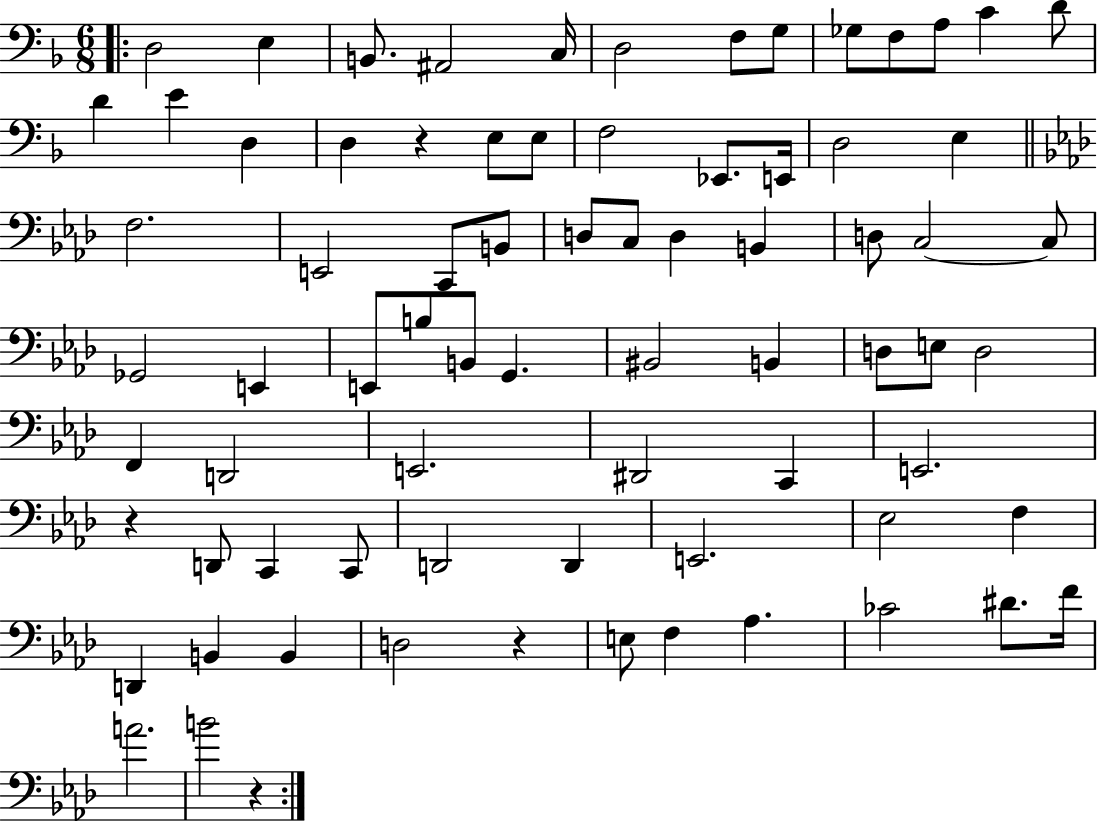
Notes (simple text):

D3/h E3/q B2/e. A#2/h C3/s D3/h F3/e G3/e Gb3/e F3/e A3/e C4/q D4/e D4/q E4/q D3/q D3/q R/q E3/e E3/e F3/h Eb2/e. E2/s D3/h E3/q F3/h. E2/h C2/e B2/e D3/e C3/e D3/q B2/q D3/e C3/h C3/e Gb2/h E2/q E2/e B3/e B2/e G2/q. B#2/h B2/q D3/e E3/e D3/h F2/q D2/h E2/h. D#2/h C2/q E2/h. R/q D2/e C2/q C2/e D2/h D2/q E2/h. Eb3/h F3/q D2/q B2/q B2/q D3/h R/q E3/e F3/q Ab3/q. Cb4/h D#4/e. F4/s A4/h. B4/h R/q